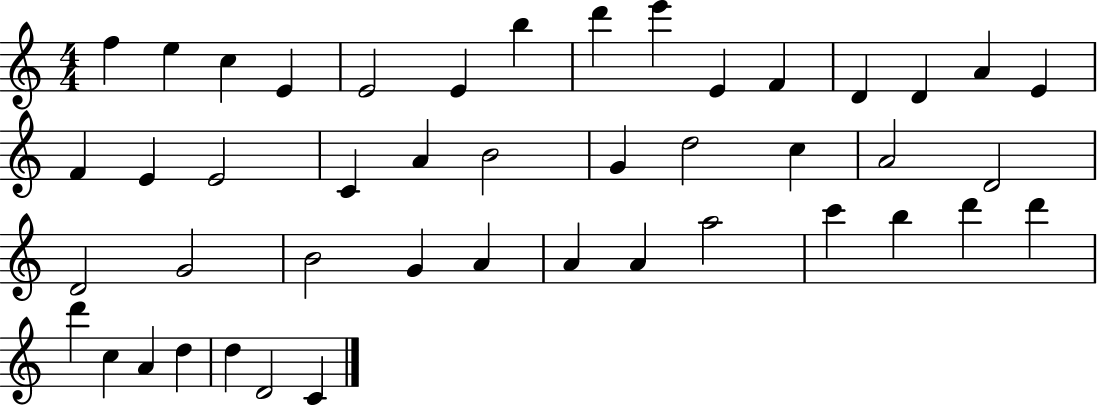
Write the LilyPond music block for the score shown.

{
  \clef treble
  \numericTimeSignature
  \time 4/4
  \key c \major
  f''4 e''4 c''4 e'4 | e'2 e'4 b''4 | d'''4 e'''4 e'4 f'4 | d'4 d'4 a'4 e'4 | \break f'4 e'4 e'2 | c'4 a'4 b'2 | g'4 d''2 c''4 | a'2 d'2 | \break d'2 g'2 | b'2 g'4 a'4 | a'4 a'4 a''2 | c'''4 b''4 d'''4 d'''4 | \break d'''4 c''4 a'4 d''4 | d''4 d'2 c'4 | \bar "|."
}